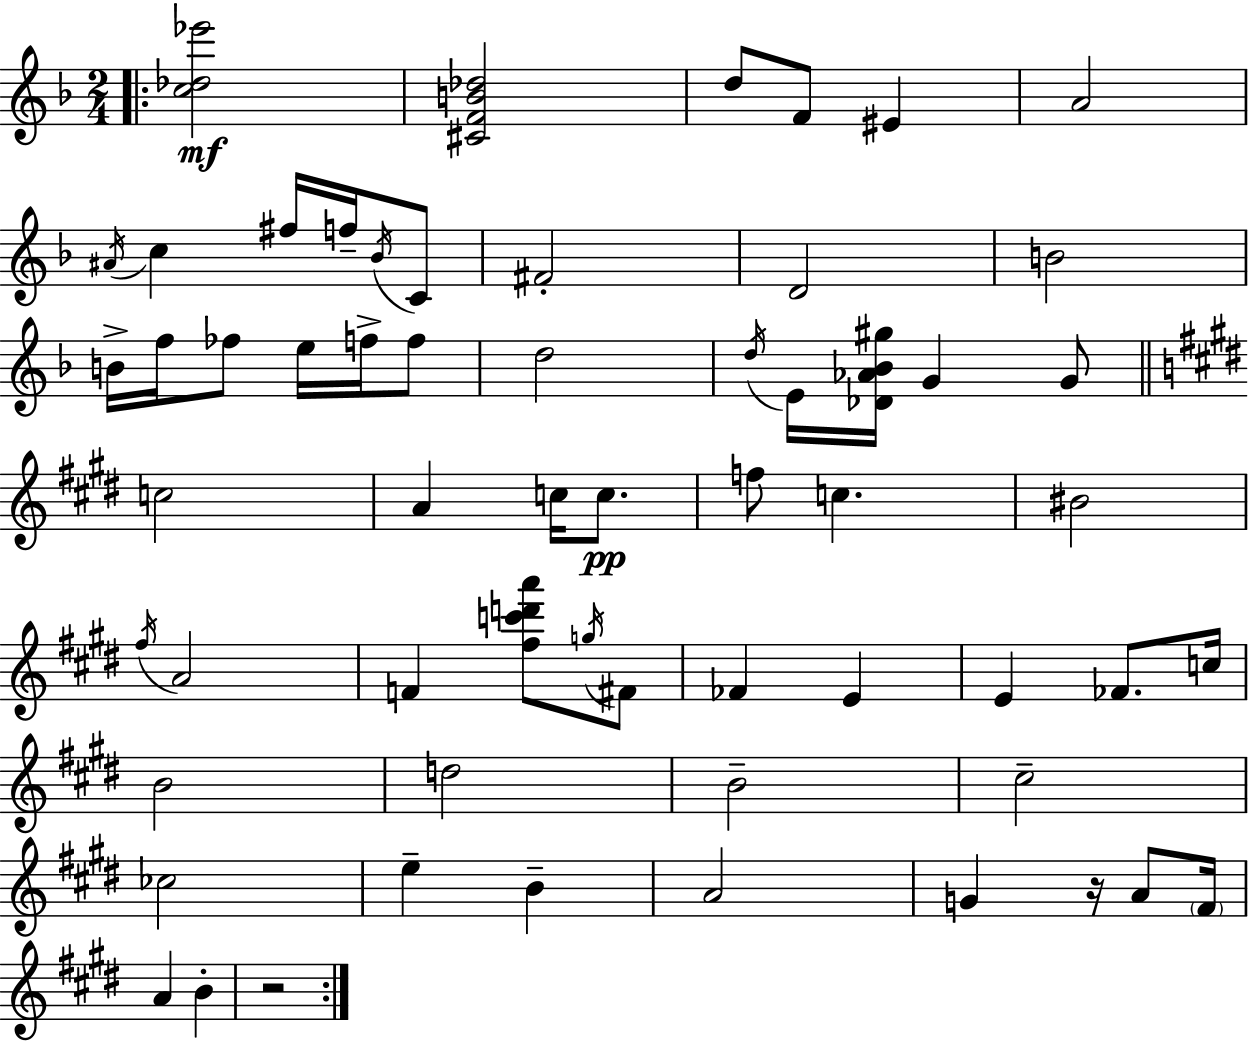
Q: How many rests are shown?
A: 2